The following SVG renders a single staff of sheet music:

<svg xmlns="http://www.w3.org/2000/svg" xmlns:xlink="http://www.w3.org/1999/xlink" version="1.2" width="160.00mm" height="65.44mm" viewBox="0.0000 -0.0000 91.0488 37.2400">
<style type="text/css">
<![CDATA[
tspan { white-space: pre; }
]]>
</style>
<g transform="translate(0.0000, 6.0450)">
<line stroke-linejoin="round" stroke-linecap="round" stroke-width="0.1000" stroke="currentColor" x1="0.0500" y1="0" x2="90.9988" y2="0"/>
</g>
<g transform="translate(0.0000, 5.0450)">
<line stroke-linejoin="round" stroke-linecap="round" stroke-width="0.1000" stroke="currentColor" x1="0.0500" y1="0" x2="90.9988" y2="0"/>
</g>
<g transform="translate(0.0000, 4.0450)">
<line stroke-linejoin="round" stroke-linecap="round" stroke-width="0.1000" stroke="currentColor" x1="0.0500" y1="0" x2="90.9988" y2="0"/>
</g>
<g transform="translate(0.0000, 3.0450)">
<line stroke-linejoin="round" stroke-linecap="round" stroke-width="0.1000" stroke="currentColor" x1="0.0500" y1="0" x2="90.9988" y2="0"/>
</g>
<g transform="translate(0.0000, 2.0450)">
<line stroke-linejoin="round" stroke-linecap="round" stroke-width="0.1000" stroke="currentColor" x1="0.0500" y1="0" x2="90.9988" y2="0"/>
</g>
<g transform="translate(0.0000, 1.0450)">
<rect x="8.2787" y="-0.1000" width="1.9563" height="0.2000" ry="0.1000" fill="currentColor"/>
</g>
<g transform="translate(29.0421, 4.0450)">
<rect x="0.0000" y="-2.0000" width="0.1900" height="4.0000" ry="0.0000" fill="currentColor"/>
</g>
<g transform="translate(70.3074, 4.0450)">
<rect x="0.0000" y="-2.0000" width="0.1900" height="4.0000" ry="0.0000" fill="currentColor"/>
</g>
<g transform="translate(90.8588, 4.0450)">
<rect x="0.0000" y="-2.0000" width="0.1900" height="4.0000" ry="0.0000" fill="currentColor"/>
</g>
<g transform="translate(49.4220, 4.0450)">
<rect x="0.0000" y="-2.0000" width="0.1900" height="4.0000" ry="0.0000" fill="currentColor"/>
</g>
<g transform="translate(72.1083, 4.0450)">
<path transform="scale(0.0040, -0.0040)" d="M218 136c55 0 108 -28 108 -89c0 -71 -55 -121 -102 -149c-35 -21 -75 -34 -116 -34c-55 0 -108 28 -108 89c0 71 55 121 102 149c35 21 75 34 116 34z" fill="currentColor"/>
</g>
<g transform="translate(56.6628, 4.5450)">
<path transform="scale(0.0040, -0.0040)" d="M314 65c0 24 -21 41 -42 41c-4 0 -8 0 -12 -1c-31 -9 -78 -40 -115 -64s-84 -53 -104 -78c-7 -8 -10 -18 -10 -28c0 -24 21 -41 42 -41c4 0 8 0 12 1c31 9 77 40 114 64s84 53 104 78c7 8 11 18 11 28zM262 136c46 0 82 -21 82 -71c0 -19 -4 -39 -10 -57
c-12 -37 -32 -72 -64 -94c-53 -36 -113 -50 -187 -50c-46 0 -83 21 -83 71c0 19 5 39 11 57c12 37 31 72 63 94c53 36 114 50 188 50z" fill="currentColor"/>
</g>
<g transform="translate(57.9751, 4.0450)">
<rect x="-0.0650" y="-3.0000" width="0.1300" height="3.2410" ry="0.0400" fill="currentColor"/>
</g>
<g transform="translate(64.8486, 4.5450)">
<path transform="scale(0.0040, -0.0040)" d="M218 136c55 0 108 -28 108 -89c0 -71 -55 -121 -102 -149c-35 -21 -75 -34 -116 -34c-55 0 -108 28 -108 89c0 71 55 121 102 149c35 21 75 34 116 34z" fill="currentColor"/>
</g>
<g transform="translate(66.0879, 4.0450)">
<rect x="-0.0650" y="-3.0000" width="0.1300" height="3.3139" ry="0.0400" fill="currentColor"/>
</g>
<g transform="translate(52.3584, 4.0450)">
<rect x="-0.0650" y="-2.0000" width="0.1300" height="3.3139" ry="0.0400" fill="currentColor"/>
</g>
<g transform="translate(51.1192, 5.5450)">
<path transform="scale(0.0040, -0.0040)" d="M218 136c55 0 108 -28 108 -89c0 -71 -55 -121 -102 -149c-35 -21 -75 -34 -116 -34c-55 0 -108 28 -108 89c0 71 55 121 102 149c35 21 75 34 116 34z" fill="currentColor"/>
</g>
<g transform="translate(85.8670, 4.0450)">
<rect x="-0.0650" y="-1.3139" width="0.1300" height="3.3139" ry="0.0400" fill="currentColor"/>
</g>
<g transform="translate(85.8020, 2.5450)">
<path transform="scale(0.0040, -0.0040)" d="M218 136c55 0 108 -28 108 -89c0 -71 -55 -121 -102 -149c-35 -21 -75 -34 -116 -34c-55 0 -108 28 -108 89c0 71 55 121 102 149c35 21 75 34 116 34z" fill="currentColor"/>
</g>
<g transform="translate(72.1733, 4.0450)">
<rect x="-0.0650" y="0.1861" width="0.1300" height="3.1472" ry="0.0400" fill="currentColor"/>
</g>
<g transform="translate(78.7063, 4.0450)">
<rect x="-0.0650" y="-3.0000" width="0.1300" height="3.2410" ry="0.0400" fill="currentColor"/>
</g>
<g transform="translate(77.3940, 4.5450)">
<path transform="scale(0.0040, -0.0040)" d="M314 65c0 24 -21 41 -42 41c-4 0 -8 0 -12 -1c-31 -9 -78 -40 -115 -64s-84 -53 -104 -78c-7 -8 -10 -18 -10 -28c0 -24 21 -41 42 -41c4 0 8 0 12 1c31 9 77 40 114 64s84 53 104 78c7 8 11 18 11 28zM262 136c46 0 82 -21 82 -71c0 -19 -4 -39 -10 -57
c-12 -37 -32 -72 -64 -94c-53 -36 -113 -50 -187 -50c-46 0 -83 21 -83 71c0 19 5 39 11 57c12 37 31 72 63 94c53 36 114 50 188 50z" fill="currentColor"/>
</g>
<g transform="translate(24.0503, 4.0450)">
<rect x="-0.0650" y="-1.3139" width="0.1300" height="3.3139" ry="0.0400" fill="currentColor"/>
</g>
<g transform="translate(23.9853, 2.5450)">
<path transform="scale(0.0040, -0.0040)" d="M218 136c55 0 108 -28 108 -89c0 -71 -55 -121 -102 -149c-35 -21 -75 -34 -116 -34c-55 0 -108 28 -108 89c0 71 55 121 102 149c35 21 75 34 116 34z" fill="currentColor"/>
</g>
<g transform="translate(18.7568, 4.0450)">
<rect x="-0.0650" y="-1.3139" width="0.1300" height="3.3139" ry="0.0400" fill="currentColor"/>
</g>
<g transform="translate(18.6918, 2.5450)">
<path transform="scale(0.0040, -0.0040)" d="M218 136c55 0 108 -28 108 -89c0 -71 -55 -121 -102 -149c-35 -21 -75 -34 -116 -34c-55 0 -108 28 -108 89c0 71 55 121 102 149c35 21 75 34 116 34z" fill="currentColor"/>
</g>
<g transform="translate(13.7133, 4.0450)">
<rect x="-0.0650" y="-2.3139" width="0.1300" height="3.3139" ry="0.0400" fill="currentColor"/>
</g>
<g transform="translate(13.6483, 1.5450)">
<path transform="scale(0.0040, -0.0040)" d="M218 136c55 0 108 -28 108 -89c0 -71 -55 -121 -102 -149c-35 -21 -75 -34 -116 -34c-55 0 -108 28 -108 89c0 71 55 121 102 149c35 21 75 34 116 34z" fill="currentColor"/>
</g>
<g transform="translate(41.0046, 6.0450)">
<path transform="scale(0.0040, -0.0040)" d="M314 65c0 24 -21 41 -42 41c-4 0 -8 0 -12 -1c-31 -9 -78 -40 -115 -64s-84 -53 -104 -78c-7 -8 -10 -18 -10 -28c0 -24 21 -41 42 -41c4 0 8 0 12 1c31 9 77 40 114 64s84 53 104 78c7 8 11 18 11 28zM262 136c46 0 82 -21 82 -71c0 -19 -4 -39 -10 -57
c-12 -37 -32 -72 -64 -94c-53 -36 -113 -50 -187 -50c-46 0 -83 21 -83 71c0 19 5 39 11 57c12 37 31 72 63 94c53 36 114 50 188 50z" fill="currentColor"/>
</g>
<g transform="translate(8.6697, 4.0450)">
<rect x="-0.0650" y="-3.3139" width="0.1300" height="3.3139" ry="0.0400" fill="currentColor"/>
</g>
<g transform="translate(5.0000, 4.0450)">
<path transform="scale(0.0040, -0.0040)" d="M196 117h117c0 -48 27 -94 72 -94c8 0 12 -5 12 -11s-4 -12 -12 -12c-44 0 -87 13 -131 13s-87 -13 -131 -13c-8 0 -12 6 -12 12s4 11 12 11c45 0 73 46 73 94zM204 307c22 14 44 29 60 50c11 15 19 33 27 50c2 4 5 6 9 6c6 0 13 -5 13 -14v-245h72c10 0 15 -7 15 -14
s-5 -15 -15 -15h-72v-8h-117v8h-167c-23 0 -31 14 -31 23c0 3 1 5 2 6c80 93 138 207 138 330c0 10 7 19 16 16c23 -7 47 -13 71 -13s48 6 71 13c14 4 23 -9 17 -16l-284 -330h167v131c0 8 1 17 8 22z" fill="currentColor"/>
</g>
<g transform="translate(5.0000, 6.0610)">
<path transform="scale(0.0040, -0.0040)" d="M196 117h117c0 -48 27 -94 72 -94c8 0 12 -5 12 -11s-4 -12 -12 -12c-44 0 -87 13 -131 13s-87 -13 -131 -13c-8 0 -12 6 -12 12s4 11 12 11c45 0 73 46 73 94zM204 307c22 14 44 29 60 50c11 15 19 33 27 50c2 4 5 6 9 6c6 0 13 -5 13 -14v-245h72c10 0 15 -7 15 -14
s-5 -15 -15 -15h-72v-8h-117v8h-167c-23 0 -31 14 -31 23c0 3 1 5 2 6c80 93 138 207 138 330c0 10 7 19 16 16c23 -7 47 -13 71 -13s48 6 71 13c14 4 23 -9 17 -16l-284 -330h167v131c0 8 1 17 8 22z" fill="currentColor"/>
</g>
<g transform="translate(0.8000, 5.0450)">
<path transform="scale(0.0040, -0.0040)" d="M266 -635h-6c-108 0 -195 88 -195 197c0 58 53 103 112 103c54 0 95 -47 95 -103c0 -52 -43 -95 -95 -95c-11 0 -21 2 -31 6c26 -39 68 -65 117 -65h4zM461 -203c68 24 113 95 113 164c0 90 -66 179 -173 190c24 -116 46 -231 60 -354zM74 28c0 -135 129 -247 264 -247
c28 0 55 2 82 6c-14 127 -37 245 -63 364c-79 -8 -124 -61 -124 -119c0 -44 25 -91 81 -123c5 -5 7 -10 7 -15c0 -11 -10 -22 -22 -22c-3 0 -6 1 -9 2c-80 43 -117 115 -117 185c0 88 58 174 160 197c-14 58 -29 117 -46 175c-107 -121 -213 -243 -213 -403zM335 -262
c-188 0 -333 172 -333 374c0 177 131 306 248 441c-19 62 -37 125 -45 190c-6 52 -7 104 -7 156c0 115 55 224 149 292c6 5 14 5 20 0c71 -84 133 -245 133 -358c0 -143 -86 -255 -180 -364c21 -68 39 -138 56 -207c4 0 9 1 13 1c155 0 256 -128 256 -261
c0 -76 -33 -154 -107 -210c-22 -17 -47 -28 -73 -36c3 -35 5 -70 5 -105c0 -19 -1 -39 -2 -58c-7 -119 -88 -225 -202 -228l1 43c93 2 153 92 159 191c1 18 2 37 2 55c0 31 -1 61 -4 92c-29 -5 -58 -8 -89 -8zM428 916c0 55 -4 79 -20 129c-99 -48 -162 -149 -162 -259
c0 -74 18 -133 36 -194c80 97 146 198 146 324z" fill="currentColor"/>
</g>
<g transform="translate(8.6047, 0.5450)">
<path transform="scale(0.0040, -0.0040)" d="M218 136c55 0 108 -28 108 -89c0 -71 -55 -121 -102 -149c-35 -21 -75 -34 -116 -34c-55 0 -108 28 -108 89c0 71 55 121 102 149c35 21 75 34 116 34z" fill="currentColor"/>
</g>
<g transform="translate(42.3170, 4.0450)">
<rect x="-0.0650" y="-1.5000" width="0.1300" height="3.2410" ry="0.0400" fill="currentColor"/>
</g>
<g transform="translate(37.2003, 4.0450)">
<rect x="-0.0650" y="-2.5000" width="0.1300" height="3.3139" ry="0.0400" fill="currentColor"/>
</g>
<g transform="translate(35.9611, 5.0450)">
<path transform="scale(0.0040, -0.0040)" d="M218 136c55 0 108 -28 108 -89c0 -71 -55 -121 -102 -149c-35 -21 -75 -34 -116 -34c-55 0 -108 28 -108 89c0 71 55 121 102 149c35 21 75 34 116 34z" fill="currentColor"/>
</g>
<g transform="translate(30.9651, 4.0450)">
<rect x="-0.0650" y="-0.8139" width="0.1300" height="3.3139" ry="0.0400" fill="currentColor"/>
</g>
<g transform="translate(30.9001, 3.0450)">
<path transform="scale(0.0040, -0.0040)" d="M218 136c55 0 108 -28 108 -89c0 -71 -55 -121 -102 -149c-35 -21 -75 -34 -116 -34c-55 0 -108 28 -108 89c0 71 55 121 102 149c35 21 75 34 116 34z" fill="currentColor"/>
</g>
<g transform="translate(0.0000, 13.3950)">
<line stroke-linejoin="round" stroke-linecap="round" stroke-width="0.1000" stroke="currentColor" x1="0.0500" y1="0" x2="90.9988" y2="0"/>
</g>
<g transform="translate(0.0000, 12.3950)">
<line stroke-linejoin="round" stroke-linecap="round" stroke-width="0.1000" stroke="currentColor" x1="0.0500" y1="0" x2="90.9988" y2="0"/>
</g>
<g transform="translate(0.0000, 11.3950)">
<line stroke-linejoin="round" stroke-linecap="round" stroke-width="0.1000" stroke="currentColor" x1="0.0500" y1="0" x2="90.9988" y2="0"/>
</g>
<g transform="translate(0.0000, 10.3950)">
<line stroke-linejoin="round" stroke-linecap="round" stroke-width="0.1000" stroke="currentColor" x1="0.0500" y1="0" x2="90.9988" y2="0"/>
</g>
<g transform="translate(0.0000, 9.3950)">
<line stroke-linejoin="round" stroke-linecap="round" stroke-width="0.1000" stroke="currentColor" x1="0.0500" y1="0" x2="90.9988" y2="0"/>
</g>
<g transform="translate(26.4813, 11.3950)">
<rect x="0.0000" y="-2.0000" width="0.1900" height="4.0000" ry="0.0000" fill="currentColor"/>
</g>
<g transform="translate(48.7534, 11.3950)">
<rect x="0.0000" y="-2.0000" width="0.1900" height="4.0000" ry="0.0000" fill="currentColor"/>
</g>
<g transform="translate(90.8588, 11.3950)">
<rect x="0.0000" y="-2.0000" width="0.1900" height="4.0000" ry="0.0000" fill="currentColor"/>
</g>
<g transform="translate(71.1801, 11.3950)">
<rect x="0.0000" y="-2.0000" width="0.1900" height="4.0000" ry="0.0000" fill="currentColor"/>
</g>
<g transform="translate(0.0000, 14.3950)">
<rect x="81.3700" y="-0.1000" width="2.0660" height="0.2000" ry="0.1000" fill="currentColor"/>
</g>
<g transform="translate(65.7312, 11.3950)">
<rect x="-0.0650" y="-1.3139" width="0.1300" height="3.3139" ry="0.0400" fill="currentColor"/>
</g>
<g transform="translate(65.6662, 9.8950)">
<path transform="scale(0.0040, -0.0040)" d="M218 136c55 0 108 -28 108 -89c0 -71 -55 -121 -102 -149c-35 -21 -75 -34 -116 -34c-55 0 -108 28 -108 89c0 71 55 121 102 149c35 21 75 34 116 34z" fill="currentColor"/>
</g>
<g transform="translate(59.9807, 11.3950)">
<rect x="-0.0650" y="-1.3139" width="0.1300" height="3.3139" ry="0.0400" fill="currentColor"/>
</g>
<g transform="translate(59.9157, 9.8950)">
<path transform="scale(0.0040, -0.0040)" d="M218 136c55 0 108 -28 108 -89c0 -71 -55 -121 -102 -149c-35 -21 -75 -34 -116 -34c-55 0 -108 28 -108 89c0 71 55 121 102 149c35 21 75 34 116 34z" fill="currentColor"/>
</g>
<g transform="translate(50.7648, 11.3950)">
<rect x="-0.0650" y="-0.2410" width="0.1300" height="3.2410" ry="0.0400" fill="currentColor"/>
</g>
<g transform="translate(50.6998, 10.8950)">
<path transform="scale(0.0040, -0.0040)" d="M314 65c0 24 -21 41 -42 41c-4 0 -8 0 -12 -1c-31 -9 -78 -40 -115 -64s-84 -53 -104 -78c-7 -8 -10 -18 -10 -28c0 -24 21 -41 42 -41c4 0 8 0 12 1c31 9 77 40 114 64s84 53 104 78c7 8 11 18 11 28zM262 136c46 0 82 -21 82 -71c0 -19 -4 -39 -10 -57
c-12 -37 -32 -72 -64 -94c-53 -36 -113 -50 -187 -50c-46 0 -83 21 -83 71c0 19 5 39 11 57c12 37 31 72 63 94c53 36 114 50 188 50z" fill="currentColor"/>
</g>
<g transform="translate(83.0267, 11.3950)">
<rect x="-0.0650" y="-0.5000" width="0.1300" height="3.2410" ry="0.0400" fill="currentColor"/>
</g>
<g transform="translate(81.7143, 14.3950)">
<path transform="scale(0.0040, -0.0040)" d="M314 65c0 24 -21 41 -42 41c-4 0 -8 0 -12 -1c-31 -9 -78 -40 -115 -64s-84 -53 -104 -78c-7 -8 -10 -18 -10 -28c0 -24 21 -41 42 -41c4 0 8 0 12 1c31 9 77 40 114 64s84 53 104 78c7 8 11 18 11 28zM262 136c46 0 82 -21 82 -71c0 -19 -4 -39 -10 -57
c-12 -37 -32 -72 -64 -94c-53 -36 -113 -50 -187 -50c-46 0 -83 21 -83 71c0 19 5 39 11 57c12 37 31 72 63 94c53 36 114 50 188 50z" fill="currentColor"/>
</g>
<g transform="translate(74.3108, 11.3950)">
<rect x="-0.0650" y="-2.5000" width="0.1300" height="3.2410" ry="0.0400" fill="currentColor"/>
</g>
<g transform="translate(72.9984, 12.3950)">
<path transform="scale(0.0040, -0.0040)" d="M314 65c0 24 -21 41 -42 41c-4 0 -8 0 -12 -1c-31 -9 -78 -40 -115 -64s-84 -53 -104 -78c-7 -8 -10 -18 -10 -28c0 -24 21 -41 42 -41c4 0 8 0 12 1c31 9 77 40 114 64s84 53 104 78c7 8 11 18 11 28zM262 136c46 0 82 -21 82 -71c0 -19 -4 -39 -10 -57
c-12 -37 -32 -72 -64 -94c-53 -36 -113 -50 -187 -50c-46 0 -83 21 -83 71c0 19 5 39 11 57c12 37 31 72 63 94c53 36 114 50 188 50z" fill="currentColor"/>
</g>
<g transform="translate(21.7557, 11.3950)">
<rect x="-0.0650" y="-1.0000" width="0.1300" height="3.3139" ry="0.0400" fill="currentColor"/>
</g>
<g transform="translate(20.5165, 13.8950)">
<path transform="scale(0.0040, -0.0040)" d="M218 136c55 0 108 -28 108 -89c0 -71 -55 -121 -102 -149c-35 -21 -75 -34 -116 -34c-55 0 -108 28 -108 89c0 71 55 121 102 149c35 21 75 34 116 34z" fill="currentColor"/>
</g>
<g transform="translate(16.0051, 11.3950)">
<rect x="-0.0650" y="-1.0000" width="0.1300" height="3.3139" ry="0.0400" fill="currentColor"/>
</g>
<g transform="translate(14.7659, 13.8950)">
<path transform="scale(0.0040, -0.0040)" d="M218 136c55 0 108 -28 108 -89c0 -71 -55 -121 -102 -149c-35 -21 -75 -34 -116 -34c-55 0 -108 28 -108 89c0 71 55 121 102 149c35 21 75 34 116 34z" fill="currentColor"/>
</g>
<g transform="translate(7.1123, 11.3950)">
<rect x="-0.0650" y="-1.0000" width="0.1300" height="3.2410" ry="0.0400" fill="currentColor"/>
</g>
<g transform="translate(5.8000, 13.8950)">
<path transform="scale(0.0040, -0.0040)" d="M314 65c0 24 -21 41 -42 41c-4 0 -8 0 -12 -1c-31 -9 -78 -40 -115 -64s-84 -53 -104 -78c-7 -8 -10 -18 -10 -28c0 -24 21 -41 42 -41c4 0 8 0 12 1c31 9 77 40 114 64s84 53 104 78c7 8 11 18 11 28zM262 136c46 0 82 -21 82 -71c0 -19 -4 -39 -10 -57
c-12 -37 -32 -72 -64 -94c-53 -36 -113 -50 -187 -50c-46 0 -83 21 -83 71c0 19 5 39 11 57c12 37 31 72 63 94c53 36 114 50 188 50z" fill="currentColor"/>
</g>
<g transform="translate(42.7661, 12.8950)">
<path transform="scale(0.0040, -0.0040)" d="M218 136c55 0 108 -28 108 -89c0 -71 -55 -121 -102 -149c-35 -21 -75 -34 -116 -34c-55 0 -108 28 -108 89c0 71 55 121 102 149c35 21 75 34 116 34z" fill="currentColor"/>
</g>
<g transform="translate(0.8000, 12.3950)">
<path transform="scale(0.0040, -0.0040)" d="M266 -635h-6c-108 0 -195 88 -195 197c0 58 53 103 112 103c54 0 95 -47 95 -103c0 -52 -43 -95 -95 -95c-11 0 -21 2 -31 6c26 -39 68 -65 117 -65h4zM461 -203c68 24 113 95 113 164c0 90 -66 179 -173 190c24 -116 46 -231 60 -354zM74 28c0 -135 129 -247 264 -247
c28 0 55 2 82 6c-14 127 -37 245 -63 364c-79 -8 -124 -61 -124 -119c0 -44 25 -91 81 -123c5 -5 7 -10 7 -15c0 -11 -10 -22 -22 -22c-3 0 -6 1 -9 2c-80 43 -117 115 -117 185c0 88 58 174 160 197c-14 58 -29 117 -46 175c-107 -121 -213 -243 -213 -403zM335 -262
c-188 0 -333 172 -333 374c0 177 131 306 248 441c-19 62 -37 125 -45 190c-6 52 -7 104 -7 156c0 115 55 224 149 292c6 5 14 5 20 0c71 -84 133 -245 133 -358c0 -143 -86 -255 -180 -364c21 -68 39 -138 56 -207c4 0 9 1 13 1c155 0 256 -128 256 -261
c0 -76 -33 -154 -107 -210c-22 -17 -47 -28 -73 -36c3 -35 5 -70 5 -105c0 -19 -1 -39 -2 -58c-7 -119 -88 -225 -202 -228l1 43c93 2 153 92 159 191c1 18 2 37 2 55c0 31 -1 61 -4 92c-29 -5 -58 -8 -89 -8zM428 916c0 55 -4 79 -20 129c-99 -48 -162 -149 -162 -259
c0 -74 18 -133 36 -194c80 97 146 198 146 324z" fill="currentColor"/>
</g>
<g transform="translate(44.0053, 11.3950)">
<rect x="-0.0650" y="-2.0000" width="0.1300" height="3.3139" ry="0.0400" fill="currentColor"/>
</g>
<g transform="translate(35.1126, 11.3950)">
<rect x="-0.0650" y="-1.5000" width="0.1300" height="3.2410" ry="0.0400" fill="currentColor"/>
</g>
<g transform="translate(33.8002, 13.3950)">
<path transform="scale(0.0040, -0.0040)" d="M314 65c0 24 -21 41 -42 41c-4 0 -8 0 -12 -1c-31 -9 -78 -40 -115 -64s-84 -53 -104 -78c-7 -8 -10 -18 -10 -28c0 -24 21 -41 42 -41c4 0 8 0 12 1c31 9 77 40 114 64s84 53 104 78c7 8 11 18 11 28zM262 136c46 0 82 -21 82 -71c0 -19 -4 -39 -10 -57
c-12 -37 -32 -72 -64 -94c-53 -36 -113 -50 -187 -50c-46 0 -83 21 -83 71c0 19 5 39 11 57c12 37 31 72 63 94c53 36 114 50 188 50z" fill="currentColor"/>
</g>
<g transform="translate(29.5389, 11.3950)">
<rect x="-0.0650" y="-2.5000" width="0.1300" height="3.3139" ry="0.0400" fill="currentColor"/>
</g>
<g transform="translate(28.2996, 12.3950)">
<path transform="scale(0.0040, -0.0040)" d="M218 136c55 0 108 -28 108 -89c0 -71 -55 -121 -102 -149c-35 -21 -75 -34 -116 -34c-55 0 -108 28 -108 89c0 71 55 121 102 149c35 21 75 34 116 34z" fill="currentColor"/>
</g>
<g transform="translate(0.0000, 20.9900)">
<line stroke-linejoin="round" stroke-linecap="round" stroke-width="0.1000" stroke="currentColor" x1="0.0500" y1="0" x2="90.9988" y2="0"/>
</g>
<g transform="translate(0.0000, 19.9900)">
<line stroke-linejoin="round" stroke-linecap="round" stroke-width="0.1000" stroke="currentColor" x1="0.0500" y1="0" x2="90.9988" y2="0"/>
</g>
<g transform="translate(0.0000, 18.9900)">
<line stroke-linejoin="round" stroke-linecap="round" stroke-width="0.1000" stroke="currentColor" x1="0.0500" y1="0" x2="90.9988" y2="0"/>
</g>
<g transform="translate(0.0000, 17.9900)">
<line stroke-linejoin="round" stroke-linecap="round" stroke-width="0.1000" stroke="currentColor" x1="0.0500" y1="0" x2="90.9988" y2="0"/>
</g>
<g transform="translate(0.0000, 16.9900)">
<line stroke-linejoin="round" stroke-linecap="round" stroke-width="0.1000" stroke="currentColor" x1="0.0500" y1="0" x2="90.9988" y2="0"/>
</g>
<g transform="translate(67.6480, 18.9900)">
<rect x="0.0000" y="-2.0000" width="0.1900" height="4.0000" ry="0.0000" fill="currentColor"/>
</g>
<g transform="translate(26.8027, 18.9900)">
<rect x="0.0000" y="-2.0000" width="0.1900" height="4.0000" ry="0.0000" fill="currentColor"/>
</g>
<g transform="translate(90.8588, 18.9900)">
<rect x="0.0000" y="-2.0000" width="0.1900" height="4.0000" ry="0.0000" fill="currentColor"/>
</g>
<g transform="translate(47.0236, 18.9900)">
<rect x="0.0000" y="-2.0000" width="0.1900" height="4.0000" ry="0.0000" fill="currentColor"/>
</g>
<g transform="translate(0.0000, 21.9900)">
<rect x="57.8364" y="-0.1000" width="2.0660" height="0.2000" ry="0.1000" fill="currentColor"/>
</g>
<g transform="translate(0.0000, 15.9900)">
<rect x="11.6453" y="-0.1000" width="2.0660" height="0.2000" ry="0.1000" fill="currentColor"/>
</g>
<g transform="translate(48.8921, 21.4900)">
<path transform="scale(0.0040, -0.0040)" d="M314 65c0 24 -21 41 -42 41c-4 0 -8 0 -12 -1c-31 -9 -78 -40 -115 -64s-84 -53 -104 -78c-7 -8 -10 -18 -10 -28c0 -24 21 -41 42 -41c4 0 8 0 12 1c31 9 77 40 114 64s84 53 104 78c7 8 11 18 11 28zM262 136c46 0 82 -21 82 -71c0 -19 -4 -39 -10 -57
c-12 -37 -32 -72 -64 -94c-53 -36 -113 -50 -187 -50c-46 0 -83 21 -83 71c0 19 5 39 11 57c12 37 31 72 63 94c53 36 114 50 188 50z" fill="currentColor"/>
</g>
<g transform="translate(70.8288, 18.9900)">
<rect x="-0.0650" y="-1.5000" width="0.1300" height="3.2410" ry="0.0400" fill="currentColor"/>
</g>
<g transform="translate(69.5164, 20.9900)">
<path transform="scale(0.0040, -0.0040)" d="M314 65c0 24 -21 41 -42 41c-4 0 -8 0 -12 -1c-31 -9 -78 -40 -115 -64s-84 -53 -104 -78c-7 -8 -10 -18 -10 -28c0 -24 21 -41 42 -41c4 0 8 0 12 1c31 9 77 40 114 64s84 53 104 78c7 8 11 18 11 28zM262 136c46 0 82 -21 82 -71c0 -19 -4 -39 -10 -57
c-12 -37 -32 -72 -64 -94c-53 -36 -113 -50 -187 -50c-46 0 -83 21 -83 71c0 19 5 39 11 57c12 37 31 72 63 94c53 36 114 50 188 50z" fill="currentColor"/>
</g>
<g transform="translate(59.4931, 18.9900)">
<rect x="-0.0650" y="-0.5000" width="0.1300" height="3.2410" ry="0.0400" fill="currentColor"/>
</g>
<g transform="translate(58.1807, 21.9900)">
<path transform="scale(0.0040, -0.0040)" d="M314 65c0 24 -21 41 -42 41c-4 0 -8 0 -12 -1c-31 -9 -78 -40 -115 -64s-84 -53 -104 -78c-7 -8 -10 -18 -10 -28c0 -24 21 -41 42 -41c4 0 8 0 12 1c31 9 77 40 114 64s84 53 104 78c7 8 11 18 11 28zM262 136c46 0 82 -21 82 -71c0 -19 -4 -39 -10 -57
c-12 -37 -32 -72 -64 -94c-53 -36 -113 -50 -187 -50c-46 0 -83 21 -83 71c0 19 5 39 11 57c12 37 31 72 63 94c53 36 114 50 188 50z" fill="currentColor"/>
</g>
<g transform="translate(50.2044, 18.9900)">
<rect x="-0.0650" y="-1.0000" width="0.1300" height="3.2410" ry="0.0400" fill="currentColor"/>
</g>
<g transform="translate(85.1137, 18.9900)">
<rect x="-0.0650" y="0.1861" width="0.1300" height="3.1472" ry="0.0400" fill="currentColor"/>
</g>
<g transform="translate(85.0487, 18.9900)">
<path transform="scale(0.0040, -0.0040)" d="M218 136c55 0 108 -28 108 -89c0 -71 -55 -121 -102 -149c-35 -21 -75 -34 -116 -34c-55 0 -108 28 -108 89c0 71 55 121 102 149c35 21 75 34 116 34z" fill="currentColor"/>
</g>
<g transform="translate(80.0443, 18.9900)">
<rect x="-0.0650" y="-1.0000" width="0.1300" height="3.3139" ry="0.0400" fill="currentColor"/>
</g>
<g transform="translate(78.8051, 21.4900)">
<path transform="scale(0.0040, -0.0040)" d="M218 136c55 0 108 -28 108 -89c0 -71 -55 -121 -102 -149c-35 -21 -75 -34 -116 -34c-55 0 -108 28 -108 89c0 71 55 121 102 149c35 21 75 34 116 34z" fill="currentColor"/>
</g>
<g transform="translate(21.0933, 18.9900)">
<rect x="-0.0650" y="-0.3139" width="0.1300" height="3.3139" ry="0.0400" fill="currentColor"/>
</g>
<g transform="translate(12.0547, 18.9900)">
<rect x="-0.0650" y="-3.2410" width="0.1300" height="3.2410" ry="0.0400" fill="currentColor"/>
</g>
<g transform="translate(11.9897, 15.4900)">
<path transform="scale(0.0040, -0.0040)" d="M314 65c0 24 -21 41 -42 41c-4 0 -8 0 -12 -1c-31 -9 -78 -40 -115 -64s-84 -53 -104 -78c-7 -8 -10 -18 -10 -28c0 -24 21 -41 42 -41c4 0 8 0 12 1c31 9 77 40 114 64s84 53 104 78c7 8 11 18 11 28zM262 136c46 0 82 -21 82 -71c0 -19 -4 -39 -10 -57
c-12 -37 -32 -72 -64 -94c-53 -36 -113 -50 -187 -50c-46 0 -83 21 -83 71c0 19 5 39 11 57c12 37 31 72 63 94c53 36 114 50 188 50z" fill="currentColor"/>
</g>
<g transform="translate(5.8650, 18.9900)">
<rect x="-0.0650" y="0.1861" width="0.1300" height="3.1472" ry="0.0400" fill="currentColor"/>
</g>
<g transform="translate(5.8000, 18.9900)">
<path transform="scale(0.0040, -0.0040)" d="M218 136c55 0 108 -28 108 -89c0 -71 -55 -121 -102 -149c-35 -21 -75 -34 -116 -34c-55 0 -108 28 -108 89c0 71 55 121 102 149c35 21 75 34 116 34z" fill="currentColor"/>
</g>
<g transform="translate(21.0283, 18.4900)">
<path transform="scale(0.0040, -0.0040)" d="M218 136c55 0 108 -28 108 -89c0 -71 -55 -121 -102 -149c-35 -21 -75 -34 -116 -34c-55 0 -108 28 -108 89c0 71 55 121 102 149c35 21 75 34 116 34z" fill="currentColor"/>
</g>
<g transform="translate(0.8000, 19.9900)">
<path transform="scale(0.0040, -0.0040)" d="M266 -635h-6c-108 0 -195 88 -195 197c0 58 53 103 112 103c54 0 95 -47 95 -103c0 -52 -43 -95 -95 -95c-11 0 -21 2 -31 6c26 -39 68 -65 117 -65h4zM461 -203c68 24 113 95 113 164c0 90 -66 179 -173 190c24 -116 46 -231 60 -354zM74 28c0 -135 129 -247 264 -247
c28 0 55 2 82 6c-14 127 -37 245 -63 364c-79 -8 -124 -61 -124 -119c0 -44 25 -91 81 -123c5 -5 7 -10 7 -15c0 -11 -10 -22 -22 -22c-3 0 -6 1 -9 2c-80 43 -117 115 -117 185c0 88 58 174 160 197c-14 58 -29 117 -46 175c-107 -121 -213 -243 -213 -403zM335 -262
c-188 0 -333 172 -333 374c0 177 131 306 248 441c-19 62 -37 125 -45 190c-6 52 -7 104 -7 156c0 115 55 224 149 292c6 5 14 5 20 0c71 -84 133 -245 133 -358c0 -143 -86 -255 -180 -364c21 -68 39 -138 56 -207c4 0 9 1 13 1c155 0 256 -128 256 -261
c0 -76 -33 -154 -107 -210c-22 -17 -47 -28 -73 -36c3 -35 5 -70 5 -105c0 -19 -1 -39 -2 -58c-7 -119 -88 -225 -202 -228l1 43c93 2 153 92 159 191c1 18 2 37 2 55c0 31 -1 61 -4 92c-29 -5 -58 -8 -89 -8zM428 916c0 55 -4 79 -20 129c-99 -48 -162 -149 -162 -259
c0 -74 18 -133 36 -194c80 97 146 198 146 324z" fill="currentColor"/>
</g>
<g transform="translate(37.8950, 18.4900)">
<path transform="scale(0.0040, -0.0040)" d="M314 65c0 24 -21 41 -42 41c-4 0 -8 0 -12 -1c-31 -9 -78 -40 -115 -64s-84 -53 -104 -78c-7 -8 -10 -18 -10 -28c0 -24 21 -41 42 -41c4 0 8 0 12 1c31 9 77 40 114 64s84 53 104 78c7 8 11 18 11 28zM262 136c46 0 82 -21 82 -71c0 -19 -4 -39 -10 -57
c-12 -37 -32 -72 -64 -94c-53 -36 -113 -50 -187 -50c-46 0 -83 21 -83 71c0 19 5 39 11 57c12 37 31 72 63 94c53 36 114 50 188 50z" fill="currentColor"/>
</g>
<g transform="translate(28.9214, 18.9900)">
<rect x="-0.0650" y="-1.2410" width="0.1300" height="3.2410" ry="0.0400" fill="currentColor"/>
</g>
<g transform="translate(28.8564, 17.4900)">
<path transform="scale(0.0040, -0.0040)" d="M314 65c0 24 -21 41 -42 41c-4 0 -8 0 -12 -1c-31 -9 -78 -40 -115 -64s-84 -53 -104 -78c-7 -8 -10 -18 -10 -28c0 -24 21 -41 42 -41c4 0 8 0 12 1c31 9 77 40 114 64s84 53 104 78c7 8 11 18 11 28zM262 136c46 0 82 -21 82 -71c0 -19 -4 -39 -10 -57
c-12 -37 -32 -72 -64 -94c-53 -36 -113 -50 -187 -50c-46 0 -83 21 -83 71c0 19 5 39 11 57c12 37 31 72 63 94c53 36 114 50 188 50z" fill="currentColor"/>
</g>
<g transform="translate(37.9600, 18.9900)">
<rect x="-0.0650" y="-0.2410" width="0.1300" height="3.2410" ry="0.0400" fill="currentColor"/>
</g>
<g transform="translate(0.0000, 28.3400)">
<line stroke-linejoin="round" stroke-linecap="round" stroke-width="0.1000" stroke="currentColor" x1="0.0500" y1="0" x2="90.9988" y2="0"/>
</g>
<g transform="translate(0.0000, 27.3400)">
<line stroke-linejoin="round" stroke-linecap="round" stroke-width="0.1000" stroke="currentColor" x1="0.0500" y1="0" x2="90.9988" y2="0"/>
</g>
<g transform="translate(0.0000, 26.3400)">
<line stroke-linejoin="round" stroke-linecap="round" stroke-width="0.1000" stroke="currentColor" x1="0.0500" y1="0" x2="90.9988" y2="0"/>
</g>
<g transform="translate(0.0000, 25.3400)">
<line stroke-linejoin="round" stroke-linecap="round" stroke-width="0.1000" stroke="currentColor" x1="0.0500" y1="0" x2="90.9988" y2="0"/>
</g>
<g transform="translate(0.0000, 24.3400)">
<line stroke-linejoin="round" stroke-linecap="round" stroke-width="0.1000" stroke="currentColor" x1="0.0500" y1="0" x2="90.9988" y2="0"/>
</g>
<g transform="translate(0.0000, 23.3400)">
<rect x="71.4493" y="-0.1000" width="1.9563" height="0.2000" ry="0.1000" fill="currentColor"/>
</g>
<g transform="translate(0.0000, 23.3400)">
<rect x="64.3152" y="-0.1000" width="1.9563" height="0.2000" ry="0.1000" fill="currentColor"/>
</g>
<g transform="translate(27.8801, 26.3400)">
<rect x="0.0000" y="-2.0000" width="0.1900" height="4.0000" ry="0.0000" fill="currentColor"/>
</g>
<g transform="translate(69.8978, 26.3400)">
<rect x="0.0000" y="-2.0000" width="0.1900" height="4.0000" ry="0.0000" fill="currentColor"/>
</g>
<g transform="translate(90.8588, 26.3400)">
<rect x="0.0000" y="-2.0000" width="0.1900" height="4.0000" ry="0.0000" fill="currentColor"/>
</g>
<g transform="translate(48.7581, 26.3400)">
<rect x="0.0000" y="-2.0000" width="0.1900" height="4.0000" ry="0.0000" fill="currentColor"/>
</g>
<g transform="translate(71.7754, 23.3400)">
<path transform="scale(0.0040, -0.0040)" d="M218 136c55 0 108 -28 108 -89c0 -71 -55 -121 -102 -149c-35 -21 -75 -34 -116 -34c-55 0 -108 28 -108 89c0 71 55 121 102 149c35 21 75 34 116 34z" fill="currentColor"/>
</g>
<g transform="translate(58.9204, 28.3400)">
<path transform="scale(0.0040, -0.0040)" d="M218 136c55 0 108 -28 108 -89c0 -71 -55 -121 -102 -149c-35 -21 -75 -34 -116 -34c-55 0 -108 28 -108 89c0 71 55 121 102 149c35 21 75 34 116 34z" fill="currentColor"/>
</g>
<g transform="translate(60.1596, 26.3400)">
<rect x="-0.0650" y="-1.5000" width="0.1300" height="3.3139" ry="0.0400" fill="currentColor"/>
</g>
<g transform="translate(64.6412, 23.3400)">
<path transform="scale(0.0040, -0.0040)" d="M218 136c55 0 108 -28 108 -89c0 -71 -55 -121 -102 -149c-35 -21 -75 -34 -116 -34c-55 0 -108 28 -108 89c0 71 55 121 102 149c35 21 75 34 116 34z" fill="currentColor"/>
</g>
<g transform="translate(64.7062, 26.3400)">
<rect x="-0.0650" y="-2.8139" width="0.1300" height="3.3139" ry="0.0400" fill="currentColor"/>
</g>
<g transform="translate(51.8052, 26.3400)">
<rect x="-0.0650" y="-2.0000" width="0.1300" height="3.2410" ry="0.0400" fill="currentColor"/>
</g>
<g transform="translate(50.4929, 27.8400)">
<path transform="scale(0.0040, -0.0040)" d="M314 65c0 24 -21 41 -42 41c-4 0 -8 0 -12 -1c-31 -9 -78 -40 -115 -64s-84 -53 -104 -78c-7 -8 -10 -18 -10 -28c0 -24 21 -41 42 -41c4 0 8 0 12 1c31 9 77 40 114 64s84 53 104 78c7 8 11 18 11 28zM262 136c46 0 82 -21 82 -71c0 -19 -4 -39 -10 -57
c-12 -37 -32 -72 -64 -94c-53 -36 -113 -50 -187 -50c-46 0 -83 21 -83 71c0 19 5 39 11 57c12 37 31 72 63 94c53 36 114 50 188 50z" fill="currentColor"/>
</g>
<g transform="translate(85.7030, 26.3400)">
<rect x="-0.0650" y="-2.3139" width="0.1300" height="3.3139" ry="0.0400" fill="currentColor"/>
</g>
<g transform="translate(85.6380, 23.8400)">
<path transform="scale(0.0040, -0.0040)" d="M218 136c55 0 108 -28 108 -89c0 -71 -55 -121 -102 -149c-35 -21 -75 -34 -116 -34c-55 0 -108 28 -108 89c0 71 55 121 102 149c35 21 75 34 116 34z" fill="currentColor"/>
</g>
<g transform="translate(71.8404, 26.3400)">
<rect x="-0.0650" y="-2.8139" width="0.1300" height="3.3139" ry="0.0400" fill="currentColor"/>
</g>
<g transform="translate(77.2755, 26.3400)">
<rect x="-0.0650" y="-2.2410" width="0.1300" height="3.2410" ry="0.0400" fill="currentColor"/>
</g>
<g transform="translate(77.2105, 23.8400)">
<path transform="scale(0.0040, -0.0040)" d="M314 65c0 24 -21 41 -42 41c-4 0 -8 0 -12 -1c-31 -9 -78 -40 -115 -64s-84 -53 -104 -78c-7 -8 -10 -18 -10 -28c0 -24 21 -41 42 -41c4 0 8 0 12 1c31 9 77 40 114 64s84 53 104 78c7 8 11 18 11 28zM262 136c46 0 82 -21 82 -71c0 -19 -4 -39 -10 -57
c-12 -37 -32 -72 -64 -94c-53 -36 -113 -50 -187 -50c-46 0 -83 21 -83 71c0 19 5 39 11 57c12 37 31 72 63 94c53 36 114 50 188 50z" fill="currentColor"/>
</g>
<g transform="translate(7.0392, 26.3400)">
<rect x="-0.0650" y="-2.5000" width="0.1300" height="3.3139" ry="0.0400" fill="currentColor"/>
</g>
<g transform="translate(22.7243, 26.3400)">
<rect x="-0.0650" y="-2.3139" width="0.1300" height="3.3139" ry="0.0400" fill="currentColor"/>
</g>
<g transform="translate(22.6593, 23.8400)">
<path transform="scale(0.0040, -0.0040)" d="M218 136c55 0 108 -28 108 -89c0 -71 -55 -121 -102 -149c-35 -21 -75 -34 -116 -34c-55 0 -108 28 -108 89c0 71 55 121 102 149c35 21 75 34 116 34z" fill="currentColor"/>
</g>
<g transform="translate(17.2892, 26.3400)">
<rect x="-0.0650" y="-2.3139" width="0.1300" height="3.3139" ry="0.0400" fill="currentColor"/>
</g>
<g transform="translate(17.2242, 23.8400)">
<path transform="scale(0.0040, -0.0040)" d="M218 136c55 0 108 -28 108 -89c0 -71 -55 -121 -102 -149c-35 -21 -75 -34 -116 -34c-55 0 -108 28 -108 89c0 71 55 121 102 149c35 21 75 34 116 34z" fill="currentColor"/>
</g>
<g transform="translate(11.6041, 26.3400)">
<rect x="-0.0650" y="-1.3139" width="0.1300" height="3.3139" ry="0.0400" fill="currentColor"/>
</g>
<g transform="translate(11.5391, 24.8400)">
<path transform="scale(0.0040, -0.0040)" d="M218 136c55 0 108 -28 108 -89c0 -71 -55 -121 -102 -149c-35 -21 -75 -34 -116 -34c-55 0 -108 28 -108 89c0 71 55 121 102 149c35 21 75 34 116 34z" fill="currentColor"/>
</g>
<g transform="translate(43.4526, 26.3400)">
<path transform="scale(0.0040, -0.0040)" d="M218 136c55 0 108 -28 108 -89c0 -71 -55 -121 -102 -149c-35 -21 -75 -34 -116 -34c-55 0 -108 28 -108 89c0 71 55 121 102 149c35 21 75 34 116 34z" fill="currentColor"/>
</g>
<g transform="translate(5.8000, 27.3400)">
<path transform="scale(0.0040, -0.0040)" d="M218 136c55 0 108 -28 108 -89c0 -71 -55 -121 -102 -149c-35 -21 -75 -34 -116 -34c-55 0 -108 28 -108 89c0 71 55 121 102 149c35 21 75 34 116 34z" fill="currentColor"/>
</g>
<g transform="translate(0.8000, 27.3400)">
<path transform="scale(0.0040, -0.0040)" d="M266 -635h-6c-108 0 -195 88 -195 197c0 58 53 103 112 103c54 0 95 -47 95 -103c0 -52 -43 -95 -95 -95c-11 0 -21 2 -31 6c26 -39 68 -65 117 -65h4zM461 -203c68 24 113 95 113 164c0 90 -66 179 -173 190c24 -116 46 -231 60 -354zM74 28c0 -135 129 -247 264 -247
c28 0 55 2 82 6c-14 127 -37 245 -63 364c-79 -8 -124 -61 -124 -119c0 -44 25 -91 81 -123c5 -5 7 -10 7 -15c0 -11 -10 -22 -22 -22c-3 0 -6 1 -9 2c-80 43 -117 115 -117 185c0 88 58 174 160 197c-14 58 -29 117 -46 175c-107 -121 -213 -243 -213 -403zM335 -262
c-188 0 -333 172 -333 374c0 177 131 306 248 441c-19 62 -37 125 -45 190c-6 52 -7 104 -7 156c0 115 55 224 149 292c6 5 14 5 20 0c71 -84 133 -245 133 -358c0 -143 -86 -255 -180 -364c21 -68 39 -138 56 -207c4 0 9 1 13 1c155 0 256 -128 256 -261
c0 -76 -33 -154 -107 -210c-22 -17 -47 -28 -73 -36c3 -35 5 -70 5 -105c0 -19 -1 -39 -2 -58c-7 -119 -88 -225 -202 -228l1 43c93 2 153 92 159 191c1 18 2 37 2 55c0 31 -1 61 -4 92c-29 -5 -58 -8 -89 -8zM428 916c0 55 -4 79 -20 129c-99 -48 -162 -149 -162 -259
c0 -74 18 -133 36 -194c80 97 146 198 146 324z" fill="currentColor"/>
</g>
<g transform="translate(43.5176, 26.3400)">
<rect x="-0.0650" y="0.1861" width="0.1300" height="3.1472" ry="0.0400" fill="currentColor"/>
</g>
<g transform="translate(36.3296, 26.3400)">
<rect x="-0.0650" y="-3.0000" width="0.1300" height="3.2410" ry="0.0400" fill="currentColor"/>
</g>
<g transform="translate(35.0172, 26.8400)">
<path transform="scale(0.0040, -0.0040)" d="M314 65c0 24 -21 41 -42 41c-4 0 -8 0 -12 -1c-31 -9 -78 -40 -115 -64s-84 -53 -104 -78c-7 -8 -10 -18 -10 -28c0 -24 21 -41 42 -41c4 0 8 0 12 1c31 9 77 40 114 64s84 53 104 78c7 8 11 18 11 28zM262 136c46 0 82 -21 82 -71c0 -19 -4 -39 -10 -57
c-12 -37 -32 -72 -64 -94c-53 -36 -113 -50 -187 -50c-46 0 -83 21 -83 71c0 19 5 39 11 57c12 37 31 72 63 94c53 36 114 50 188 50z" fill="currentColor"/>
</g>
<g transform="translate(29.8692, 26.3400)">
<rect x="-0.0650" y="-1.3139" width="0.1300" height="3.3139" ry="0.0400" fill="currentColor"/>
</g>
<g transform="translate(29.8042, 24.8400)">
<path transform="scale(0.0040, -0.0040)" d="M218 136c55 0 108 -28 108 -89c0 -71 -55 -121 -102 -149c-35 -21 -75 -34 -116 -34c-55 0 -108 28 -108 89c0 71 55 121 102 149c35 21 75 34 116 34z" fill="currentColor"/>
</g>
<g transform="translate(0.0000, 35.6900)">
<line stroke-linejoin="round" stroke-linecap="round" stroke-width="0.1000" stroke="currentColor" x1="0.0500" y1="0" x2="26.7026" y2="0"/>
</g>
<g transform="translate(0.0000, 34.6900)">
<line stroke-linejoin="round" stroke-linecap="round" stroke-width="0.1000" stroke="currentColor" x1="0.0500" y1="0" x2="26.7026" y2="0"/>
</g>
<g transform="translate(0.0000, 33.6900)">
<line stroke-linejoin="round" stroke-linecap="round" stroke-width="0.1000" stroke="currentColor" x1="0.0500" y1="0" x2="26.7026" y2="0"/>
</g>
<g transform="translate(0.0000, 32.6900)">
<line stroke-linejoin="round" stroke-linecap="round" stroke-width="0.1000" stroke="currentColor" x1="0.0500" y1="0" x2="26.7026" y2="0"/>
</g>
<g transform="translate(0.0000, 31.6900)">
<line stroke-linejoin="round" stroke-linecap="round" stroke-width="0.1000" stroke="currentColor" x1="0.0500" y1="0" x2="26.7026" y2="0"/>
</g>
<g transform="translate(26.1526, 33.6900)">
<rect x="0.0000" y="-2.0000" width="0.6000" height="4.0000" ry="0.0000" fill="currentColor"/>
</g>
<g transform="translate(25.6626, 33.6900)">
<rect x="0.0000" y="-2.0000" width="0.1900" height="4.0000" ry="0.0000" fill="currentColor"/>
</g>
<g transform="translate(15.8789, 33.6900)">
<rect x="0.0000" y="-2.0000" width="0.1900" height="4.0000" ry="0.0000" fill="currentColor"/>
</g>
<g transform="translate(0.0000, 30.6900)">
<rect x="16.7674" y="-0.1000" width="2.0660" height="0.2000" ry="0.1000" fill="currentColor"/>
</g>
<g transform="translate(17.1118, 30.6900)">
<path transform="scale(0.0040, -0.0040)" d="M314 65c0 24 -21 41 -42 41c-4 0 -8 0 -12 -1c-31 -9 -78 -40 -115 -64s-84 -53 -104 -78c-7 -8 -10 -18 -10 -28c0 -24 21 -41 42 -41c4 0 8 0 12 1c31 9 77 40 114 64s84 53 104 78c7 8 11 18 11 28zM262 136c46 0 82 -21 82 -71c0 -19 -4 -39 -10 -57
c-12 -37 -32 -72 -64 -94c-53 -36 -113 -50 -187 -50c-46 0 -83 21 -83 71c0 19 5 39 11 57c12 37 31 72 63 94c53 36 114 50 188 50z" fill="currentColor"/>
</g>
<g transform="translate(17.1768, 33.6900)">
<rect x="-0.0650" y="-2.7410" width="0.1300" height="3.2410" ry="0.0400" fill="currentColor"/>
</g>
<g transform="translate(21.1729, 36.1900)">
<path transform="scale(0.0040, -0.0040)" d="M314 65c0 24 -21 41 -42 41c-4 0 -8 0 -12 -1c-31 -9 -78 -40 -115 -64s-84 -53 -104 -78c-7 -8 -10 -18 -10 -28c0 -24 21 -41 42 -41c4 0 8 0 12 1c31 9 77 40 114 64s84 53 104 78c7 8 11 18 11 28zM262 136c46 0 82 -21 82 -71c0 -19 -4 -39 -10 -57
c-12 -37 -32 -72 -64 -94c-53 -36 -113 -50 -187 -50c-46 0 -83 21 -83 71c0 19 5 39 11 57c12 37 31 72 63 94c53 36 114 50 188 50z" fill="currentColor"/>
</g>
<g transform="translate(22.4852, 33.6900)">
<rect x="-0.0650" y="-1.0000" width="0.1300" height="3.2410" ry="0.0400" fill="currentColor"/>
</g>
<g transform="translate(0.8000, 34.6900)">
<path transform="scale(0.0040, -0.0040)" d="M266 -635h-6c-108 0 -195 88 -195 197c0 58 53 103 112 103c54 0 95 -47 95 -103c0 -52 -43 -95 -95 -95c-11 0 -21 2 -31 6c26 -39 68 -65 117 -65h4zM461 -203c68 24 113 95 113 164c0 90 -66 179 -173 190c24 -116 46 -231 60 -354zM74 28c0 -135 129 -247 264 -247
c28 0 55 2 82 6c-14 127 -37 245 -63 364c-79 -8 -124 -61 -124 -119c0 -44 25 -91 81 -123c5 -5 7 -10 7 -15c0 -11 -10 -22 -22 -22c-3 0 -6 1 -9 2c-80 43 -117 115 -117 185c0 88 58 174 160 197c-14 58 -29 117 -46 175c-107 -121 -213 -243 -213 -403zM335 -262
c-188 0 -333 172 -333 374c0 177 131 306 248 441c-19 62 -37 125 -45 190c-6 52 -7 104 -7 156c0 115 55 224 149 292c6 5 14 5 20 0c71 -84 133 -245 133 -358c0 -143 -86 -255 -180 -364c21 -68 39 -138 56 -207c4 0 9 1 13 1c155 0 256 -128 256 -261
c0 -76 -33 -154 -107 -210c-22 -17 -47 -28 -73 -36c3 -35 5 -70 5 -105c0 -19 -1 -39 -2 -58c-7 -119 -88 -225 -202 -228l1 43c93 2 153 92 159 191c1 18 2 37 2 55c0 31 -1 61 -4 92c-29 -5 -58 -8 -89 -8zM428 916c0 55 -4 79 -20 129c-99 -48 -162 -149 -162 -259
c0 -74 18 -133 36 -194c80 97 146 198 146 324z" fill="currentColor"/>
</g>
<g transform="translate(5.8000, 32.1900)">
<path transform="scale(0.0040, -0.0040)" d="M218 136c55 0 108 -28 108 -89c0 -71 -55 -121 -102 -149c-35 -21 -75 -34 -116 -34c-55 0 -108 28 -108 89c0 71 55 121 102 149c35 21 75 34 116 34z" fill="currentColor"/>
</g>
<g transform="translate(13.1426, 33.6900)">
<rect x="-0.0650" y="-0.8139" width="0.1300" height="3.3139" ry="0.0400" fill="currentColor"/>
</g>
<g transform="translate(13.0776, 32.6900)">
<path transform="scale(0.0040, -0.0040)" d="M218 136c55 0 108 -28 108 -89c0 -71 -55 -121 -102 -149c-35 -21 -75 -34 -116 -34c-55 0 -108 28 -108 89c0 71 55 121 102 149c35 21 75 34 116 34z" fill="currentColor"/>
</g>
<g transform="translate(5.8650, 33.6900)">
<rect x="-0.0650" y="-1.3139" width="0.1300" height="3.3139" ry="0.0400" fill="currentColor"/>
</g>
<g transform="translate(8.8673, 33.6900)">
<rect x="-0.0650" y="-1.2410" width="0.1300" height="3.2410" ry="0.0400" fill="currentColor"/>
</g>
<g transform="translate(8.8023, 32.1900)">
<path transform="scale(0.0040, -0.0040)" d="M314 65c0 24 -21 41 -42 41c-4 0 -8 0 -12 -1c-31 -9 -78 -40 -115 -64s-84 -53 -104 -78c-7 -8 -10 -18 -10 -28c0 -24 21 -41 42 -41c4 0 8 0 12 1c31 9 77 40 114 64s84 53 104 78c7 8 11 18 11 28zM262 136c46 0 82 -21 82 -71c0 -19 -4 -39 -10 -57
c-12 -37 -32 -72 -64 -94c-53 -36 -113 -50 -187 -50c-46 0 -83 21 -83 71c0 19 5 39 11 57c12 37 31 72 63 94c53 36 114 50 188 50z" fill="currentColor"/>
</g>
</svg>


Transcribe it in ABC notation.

X:1
T:
M:4/4
L:1/8
K:C
b2 g2 e2 e2 | d2 G2 E4 | F2 A4 A2 | B2 A4 e2 |
D4 D2 D2 | G2 E4 F2 | c4 e2 e2 | G4 C4 |
B2 b4 c2 | e4 c4 | D4 C4 | E4 D2 B2 |
G2 e2 g2 g2 | e2 A4 B2 | F4 E2 a2 | a2 g4 g2 |
e2 e4 d2 | a4 D4 |]